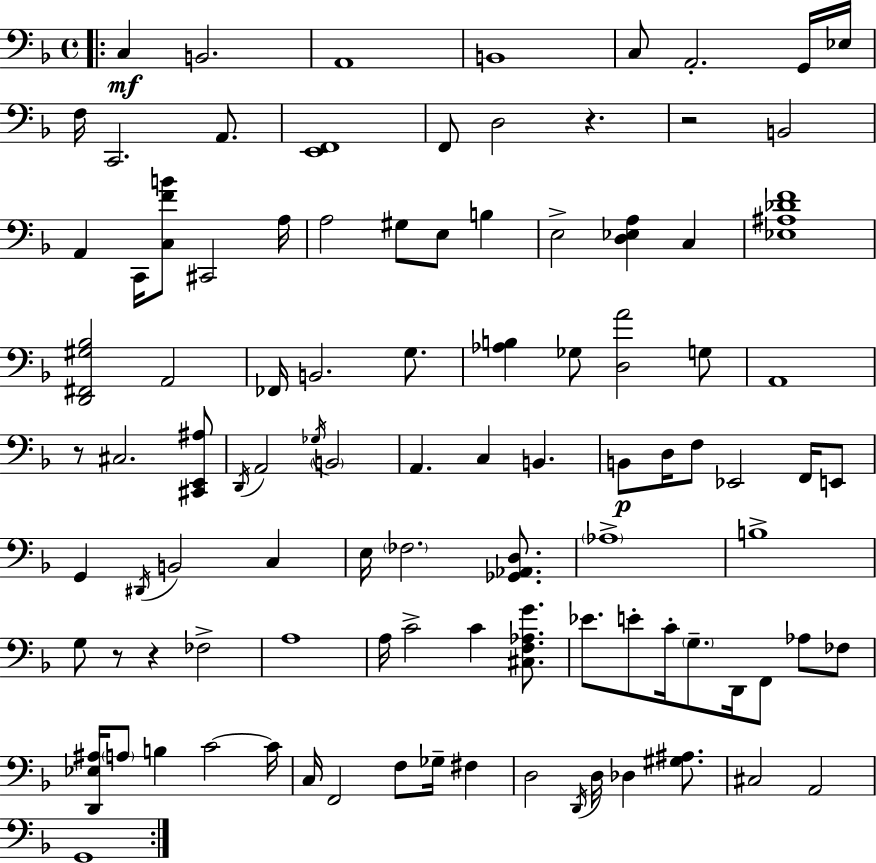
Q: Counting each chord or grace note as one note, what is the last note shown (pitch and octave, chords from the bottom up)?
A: G2